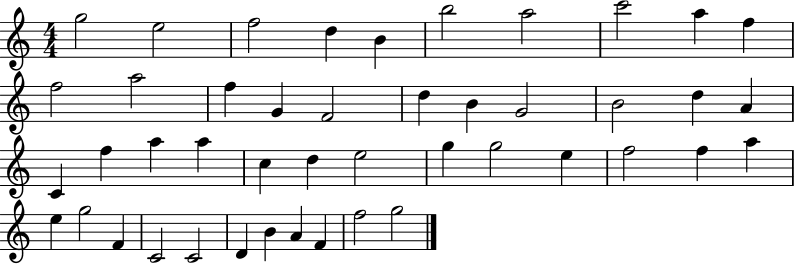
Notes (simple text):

G5/h E5/h F5/h D5/q B4/q B5/h A5/h C6/h A5/q F5/q F5/h A5/h F5/q G4/q F4/h D5/q B4/q G4/h B4/h D5/q A4/q C4/q F5/q A5/q A5/q C5/q D5/q E5/h G5/q G5/h E5/q F5/h F5/q A5/q E5/q G5/h F4/q C4/h C4/h D4/q B4/q A4/q F4/q F5/h G5/h